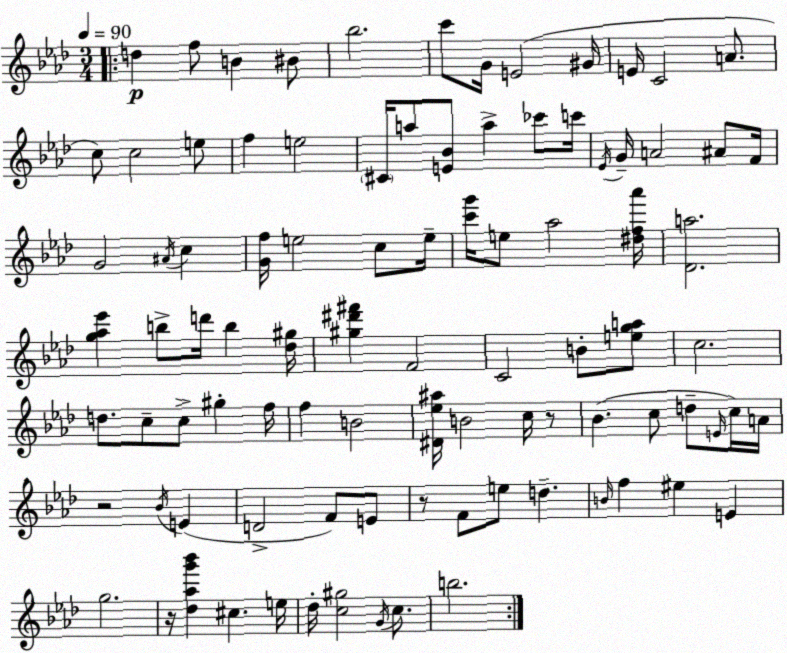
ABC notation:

X:1
T:
M:3/4
L:1/8
Q:1/4=90
K:Fm
|: !p!=d2 f =B2 ^B | b6 | c' G/2 (=E4 ^G/2 | =E/2 C4 =A3/2 |
c) c4 =e | f2 =e4 | ^C/2 =a [=EB] !accent!=a2 _c' =c'/2 | {/E/2} !tenuto!G/2 =A4 ^A F/2 |
G4 {/^A/2} c2 | [Gf]/2 =e4 c !tenuto!=e/2 | [c'g']/2 =e a4 [^dfa']/2 | [D=a]6 |
[gae']2 !accent!=b =d'/2 =b2 [_d^g]/2 | [^g^d'^f']2 =F4 | C4 .=B [=eg=a] | c6 |
=d3/2 !tenuto!c !accent!c .^g2 f/2 | f2 =B4 | [^De^a]/2 =B4 c/2 z | (B3 c !tenuto!=d {=E/2} c/2) =A/2 |
z4 {/B/2} (=E2 | !accent!=D4 F) =E | z F =e !tenuto!=d3 | {=B/2} f2 ^e2 =E2 |
g6 | z/2 [dag'b']2 ^c3 =e/2 | .d/2 [c^g]4 {/=G/2} c3/2 | =b6 :|